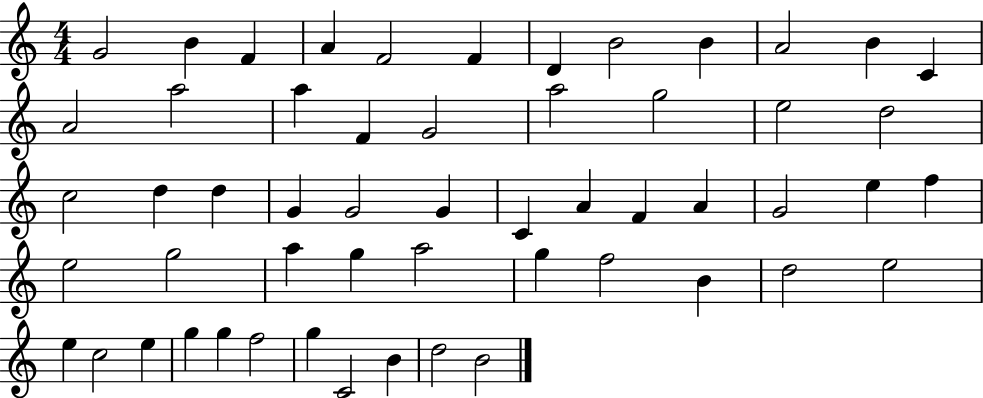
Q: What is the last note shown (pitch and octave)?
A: B4